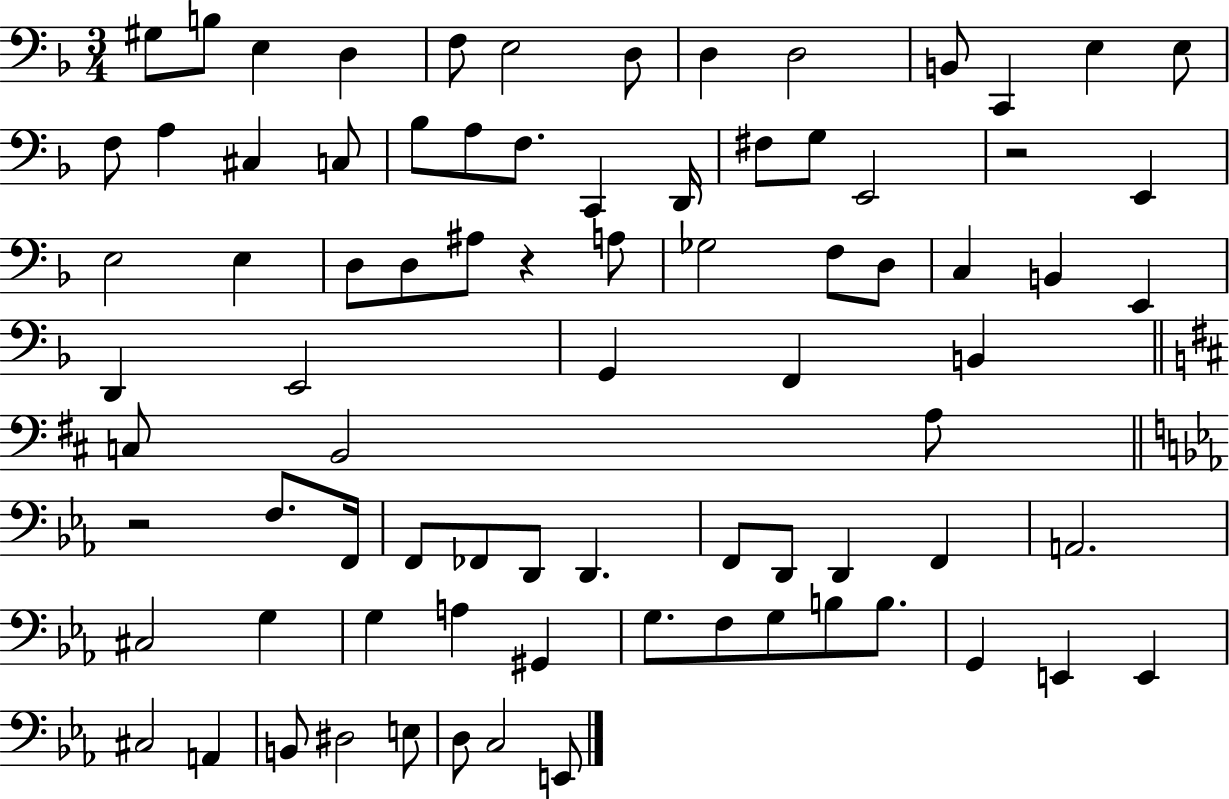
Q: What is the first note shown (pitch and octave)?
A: G#3